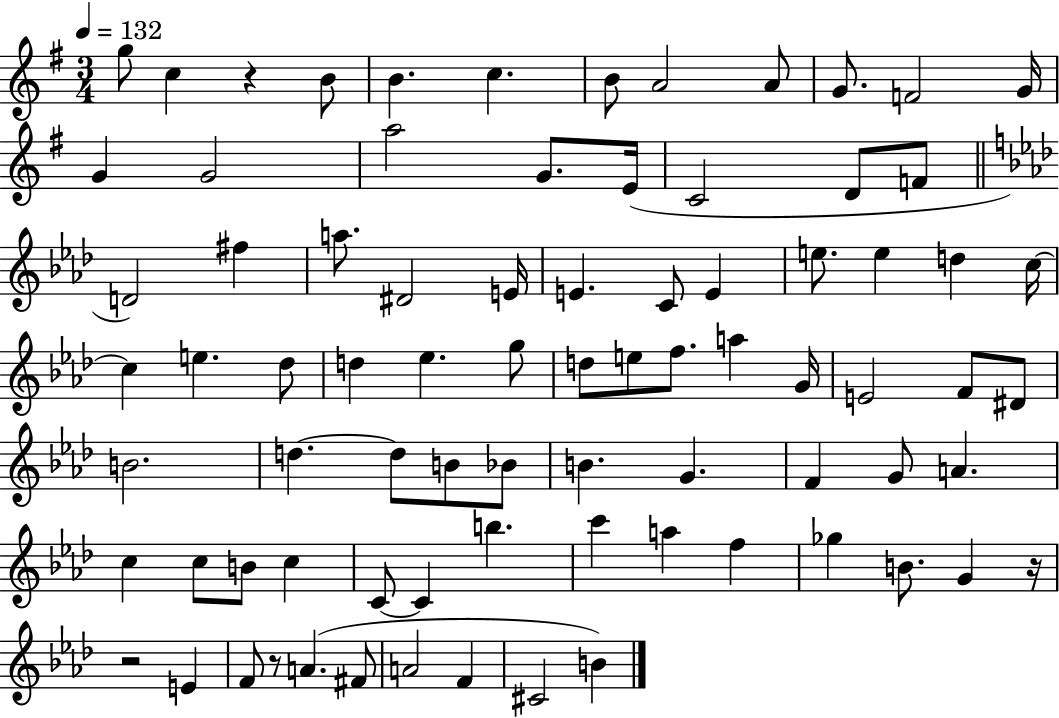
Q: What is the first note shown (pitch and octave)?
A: G5